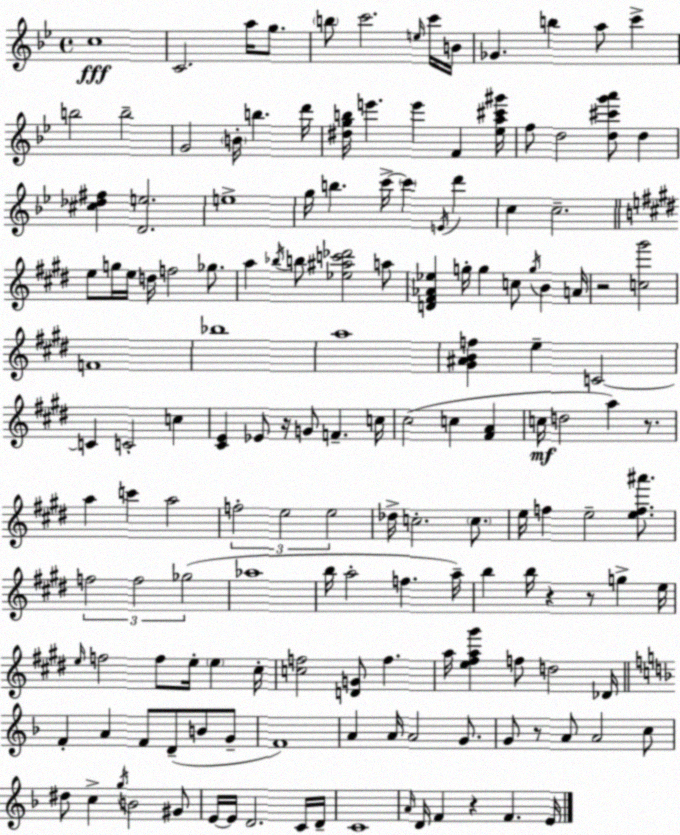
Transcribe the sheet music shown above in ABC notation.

X:1
T:
M:C
L:1/8
K:Bb
!fff!c8 | C6 a/2 g3/2 | =b c'6 {=e/2} c'/2 =B/2 | _G3 =b2 a !accent!c'2 |
=b4 !tenuto!=b4 | G4 .=B/2 =b3 d'/2 | [^dg=b]/2 =e'3 =e'2 F2 [_ea^c'^g']/2 | f d4 [d^c'g'a'] d2 |
[^c_d^f]2 [=D=e]6 | !accent!=e8 | g/2 =b3 !accent!c'/2- c'2 {/=E/2} d'2 | c2 !tenuto!c6 ||
K:E
e =g/2 e/2 =d/2 =f4 _g3/2 | a2 {/_b/2} =b [_e^a=c'_d']4 =a | [=DF_A_e]2 .=g/2 =g2 =c {/=g/2} B2 =A/2 | z4 [=cg']4 |
=F8 | _b8 | a8 | [G^AB=f]2 !tenuto!e2 =C4- |
=C2 .=C4 =c2 | [CE]2 _E z/2 =G !tenuto!=F3 =c/2 | (c4 =c2 [FA]2 | !mf!=c/2 =d4 a2) z3/2 |
a2 =c'2 a4 | (3.=f4 e4 e4 | !accent!_d/2 .=c6 =c3/2 | e/2 =f2 !tenuto!e4 [e=f^a']3/2 |
(3=f4 =f4 (_g4 | _a8 | b/2 .a4 =f3 !tenuto!a/2) | b2 b/2 z2 z !accent!=g2 e/2 |
{e/2} =f4 =f .e/2 e2 .c/2 | [=c=f]4 [=D=G] =f3 | a/2 [efag']2 =f =d4 _D/2 ||
K:F
.F2 A2 F (!tenuto!D =B !tenuto!G | F8) | A2 A/2 A4 G3/2 | G z A A4 c |
^d !accent!c2 {/g/2} =B4 ^G | E/2- E/2 D6 C/2 !tenuto!D/2 | C8 | {A/2} D/2 F2 z2 F3 E/2 |]